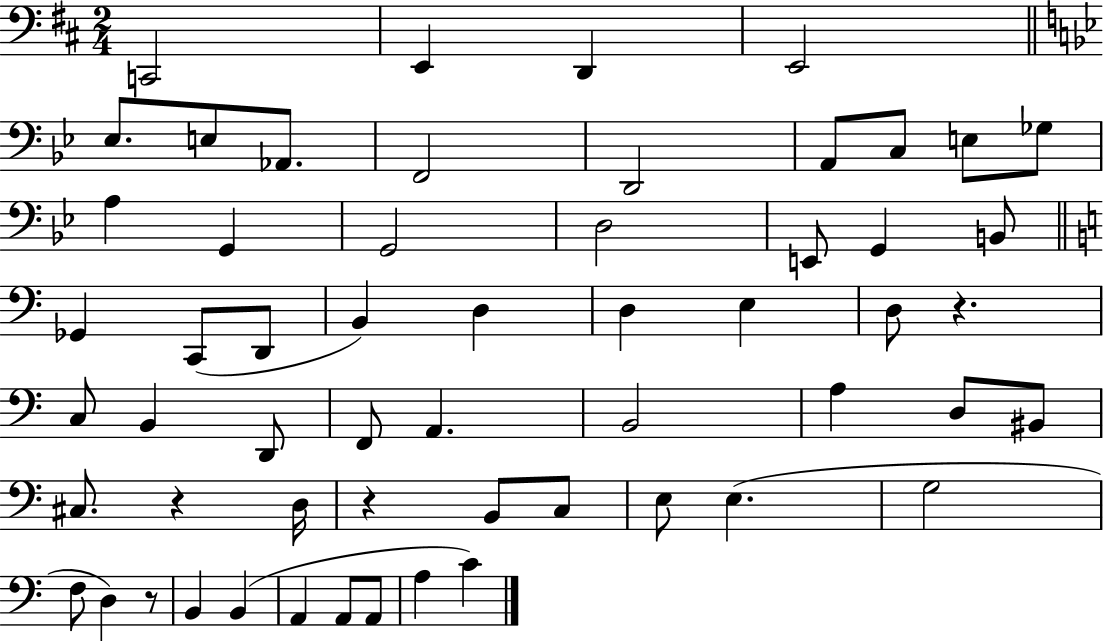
X:1
T:
M:2/4
L:1/8
K:D clef=bass
=C,,4 | E,,2 D,,2 | E,,4 ||
K:Bb clef=bass
E,3/2 =E, _A,,3/2 | F,,4 | D,,4 | A,, C, =E, _G, |
A,2 G,,2 | G,,4 | D,4 | =E,, G,,2 =B,, ||
K:Am clef=bass
_G,,2 (C,, D,, | B,,2) D,2 | D,2 E,2 | D, z3 |
C, B,,2 D,, | F,, A,,3 | B,,4 | A,2 D, ^B,, |
^C,3/2 z2 D,/2 | z2 B,, C, | E, (E,3 | G,4 |
F, D,2) z | B,,2 (B,,2 | A,,2 A,, A,, | A,2 C2) |]